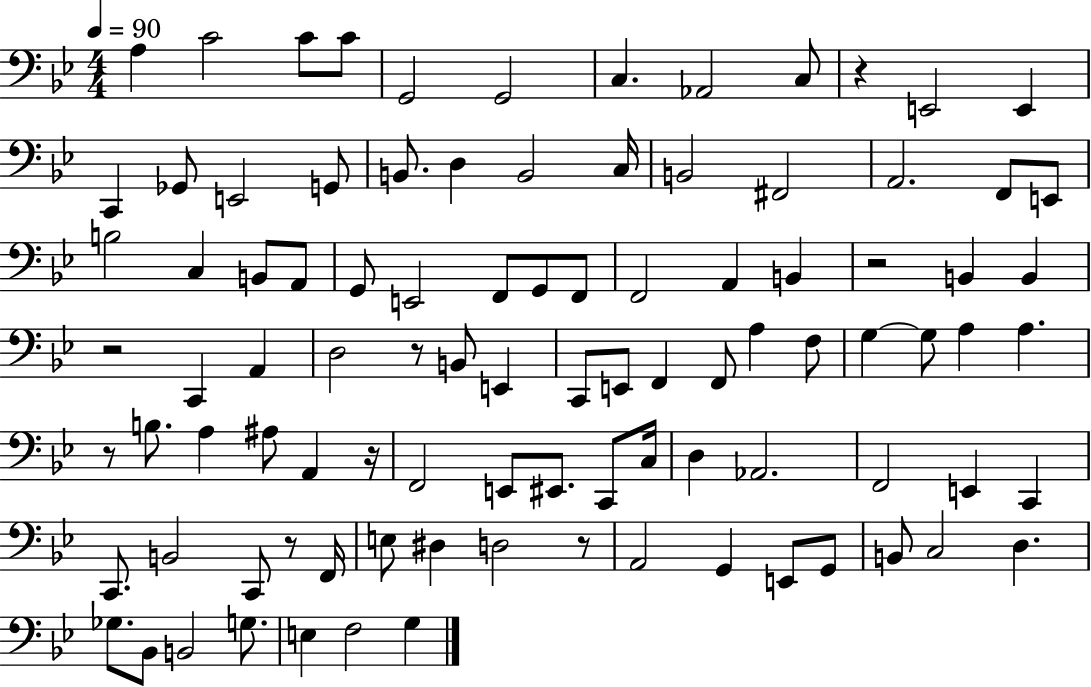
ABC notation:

X:1
T:
M:4/4
L:1/8
Q:1/4=90
K:Bb clef=bass
A,2 C4 C C | G,,4 G,,4 | C,3 _A,,4 C, | z2 =E,,4 =E,,2 |
C,,2 _G,, =E,,4 =G,, | =B,,3/2 D,2 =B,,4 C,/2 | =B,,4 ^F,,4 | A,,6 F,, =E,, |
=B,4 C,2 =B,, A,, | G,, =E,,4 F,, G,, F,, | F,,4 A,,2 =B,,2 | z4 =B,,2 =B,,2 |
z4 C,,2 A,,2 | D,4 z =B,, =E,,2 | C,, =E,, F,,2 F,, A,2 F, | G,2- G, A,2 A,3 |
z =B,3/2 A,2 ^A, =A,,2 z/2 | F,,4 =E,, ^E,,3/2 C,, C,/2 | D,2 _A,,6 | F,,4 =E,,2 C,,2 |
C,,3/2 =B,,4 C,, z F,,/2 | =E, ^D,2 =D,4 z | A,,4 G,,2 =E,, G,, | =B,, C,4 D,3 |
_G,3/2 B,, =B,,4 =G,3/2 | =E,2 F,4 G,2 |]